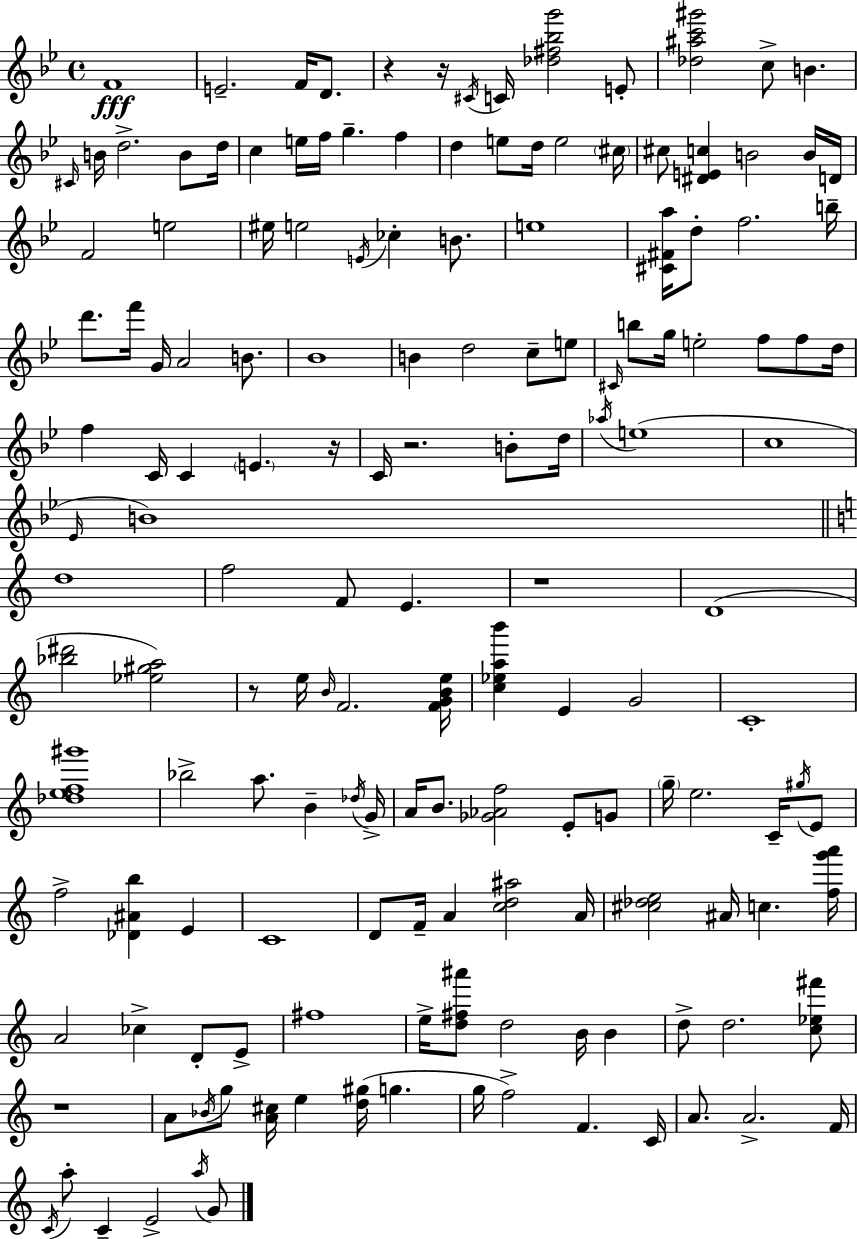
{
  \clef treble
  \time 4/4
  \defaultTimeSignature
  \key bes \major
  f'1\fff | e'2.-- f'16 d'8. | r4 r16 \acciaccatura { cis'16 } c'16 <des'' fis'' bes'' g'''>2 e'8-. | <des'' ais'' c''' gis'''>2 c''8-> b'4. | \break \grace { cis'16 } b'16 d''2.-> b'8 d''16 | c''4 e''16 f''16 g''4.-- f''4 | d''4 e''8 d''16 e''2 \parenthesize cis''16 | cis''8 <dis' e' c''>4 b'2 b'16 d'16 | \break f'2 e''2 | eis''16 e''2 \acciaccatura { e'16 } ces''4-. b'8. | e''1 | <cis' fis' a''>16 d''8-. f''2. b''16-- | \break d'''8. f'''16 g'16 a'2 b'8. | bes'1 | b'4 d''2 c''8-- e''8 | \grace { cis'16 } b''8 g''16 e''2-. f''8 f''8 d''16 | \break f''4 c'16 c'4 \parenthesize e'4. r16 | c'16 r2. b'8-. d''16 | \acciaccatura { aes''16 } e''1( | c''1 | \break \grace { ees'16 }) b'1 | \bar "||" \break \key a \minor d''1 | f''2 f'8 e'4. | r1 | d'1( | \break <bes'' dis'''>2 <ees'' gis'' a''>2) | r8 e''16 \grace { b'16 } f'2. <f' g' b' e''>16 | <c'' ees'' a'' b'''>4 e'4 g'2 | c'1-. | \break <des'' e'' f'' gis'''>1 | bes''2-> a''8. b'4-- \acciaccatura { des''16 } g'16-> | a'16 b'8. <ges' aes' f''>2 e'8-. g'8 | \parenthesize g''16-- e''2. c'16-- \acciaccatura { gis''16 } e'8 | \break f''2-> <des' ais' b''>4 e'4 | c'1 | d'8 f'16-- a'4 <c'' d'' ais''>2 a'16 | <cis'' des'' e''>2 ais'16 c''4. <f'' g''' a'''>16 | \break a'2 ces''4-> d'8-. e'8-> | fis''1 | e''16-> <d'' fis'' ais'''>8 d''2 b'16 b'4 | d''8-> d''2. <c'' ees'' fis'''>8 | \break r1 | a'8 \acciaccatura { bes'16 } g''8 <a' cis''>16 e''4 <d'' gis''>16( g''4. | g''16 f''2->) f'4. c'16 | a'8. a'2.-> f'16 | \break \acciaccatura { c'16 } a''8-. c'4-- e'2-> \acciaccatura { a''16 } g'8 | \bar "|."
}